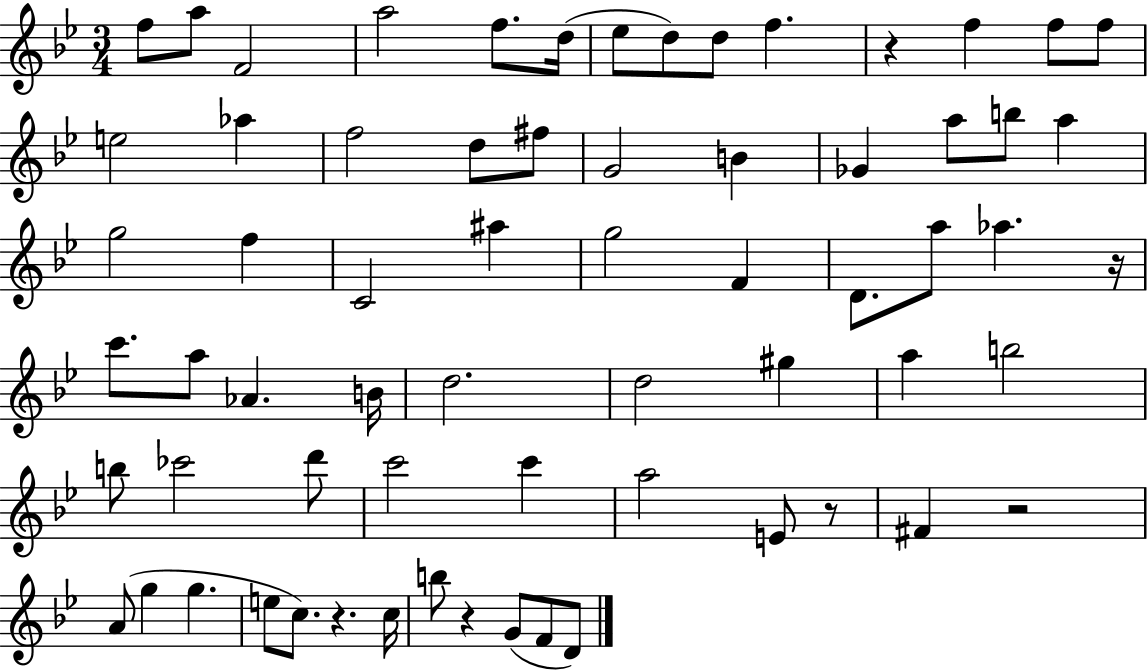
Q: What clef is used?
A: treble